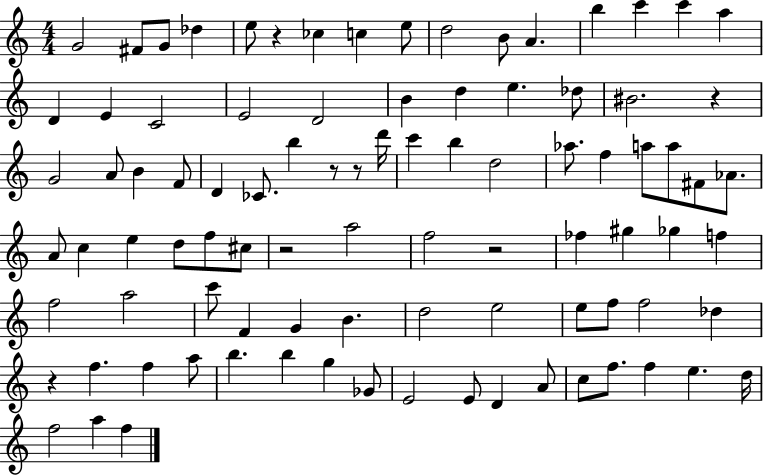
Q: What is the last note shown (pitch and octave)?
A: F5